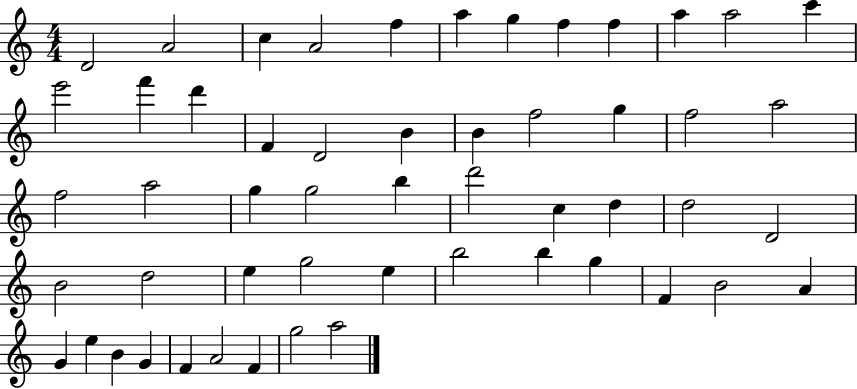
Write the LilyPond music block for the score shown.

{
  \clef treble
  \numericTimeSignature
  \time 4/4
  \key c \major
  d'2 a'2 | c''4 a'2 f''4 | a''4 g''4 f''4 f''4 | a''4 a''2 c'''4 | \break e'''2 f'''4 d'''4 | f'4 d'2 b'4 | b'4 f''2 g''4 | f''2 a''2 | \break f''2 a''2 | g''4 g''2 b''4 | d'''2 c''4 d''4 | d''2 d'2 | \break b'2 d''2 | e''4 g''2 e''4 | b''2 b''4 g''4 | f'4 b'2 a'4 | \break g'4 e''4 b'4 g'4 | f'4 a'2 f'4 | g''2 a''2 | \bar "|."
}